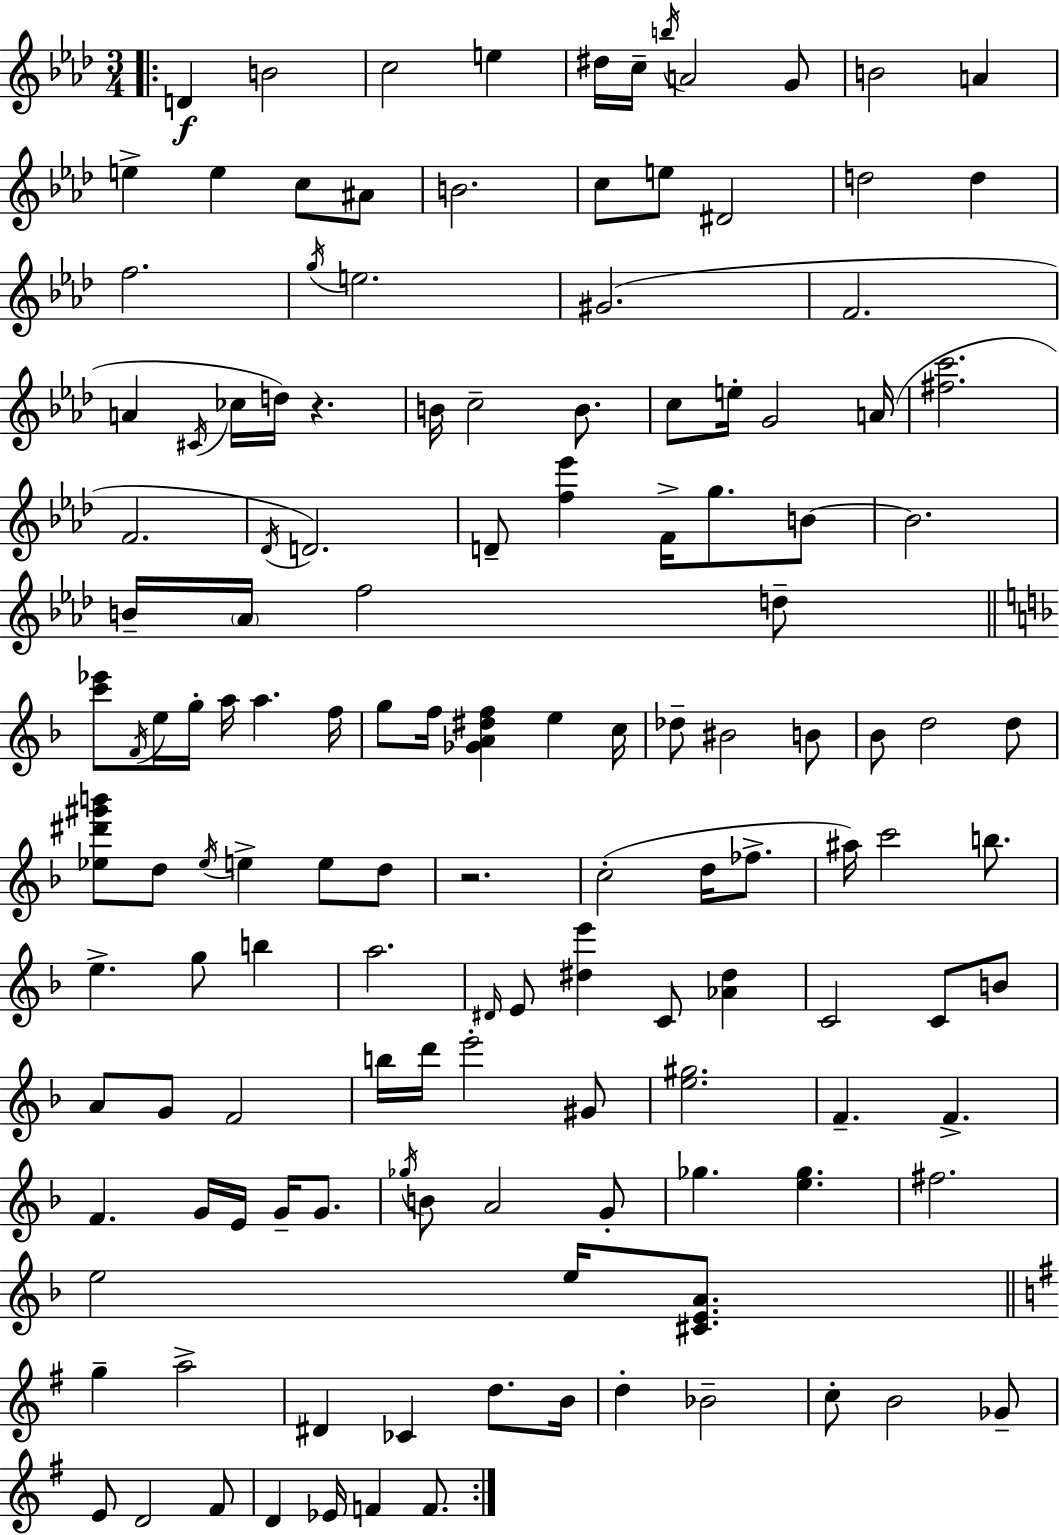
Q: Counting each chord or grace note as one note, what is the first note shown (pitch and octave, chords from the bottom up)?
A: D4